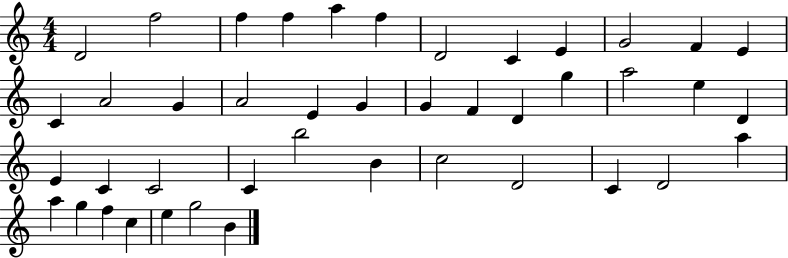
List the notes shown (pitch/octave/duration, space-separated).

D4/h F5/h F5/q F5/q A5/q F5/q D4/h C4/q E4/q G4/h F4/q E4/q C4/q A4/h G4/q A4/h E4/q G4/q G4/q F4/q D4/q G5/q A5/h E5/q D4/q E4/q C4/q C4/h C4/q B5/h B4/q C5/h D4/h C4/q D4/h A5/q A5/q G5/q F5/q C5/q E5/q G5/h B4/q